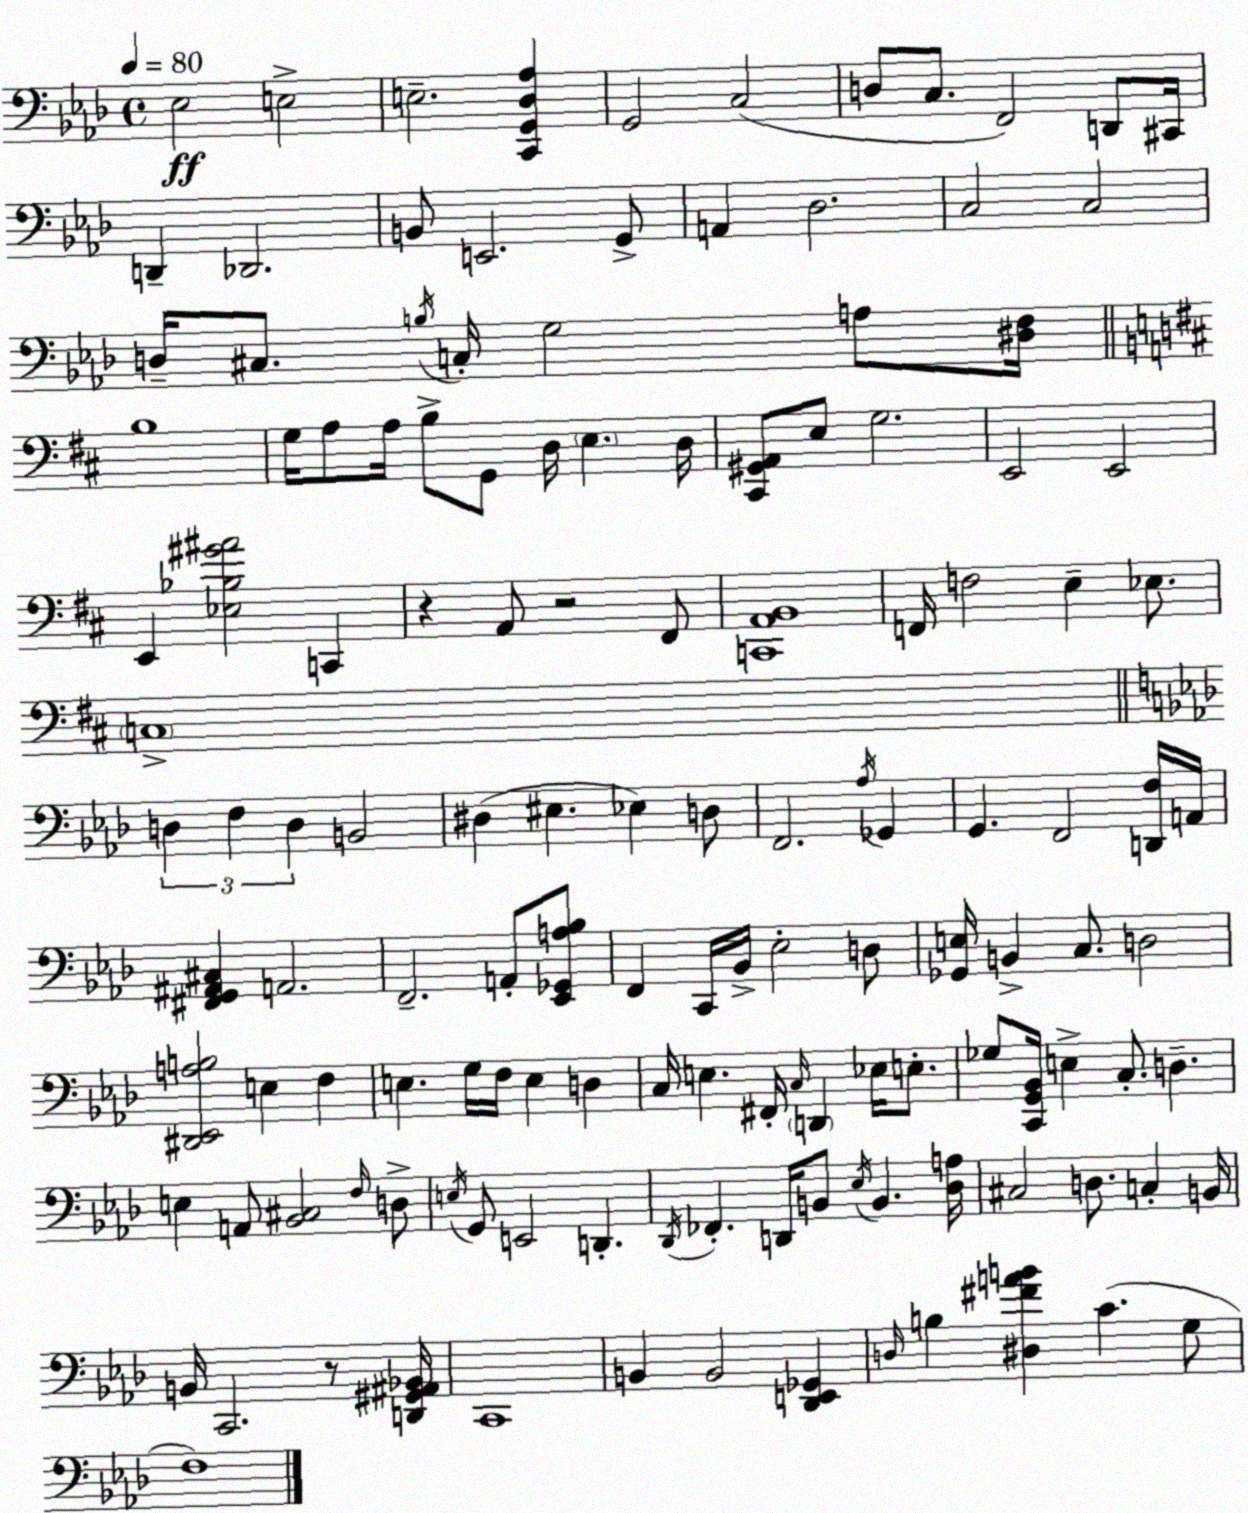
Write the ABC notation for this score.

X:1
T:
M:C
L:1/8
Q:1/4=80
K:Fm clef=bass
!ff!E,4 !accent!=E,4 | !tenuto!=E,6 [C,,G,,D,A,]2 | G,,4 (C,4 | =D, C,3/2 F,,4) =D,, ^C,,/2 |
!tenuto!=D,,2 _D,,6 | =B,, =E,,6 !accent!G,, | =A,,2 D,6 | C,4 C,4 |
!tenuto!=D,/2 ^C,3/2 {/=B,/2} .=C,/2 G,4 =A, [^D,F,]/2 ||
K:D clef=bass
B,8 | G,/2 A, A,/2 !accent!B, G,, D,/2 E,3 D,/2 | [C,,^G,,A,,] E, =G,6 | E,,4 E,,4 |
E,,2 [_E,_B,^G^A]4 =C,,2 | z2 A,, z4 F,, | [=C,,A,,B,,]8 | =F,,/2 =F,4 !tenuto!E,2 _E,3/2 |
!accent!=C,8 ||
K:Fm clef=bass
(3=D,2 F,2 =D,2 =B,,4 | (^D,2 ^E,3 _E,2) =D, | F,,6 {/A,/2} _G,,2 | G,,3 F,,4 [=D,,F,]/2 =A,,/2 |
[^F,,G,,^A,,^C,]2 =A,,6 | !tenuto!F,,6 .=A,, [E,,_G,,=A,B,] | F,,2 C,,/2 !accent!B,,/2 .E,4 =D, | [_G,,=E,]/2 !accent!=B,,2 C,3/2 =D,4 |
[^D,,E,,=A,=B,]4 =E,2 F,2 | =E,3 G,/2 F,/2 =E,2 =D,2 | C,/2 =E,3 .^F,,/2 {C,/2} =D,,2 _E,/2 .=E,3/2 | _G, [C,,=G,,B,,]/2 !accent!=E,2 .C,3/2 !tenuto!=D,3 |
=E,2 =A,, [B,,^C,]4 {F,/2} !accent!=D, | {/=E,/2} G,, =E,,4 .=D,,3 | {/D,,/2} ._F,,3 =D,,/2 =B,, {/E,/2} =B,,3 [_D,=A,]/2 | ^C,4 =D,3/2 .=C,2 =B,,/2 |
=B,,/2 C,,6 z [=D,,^G,,^A,,_B,,]/2 | C,,8 | =B,,2 =B,,4 [D,,=E,,_G,,]2 | {=D,/2} =B,2 [^D,^F=A=B]2 (C3 G, |
F,8) |]